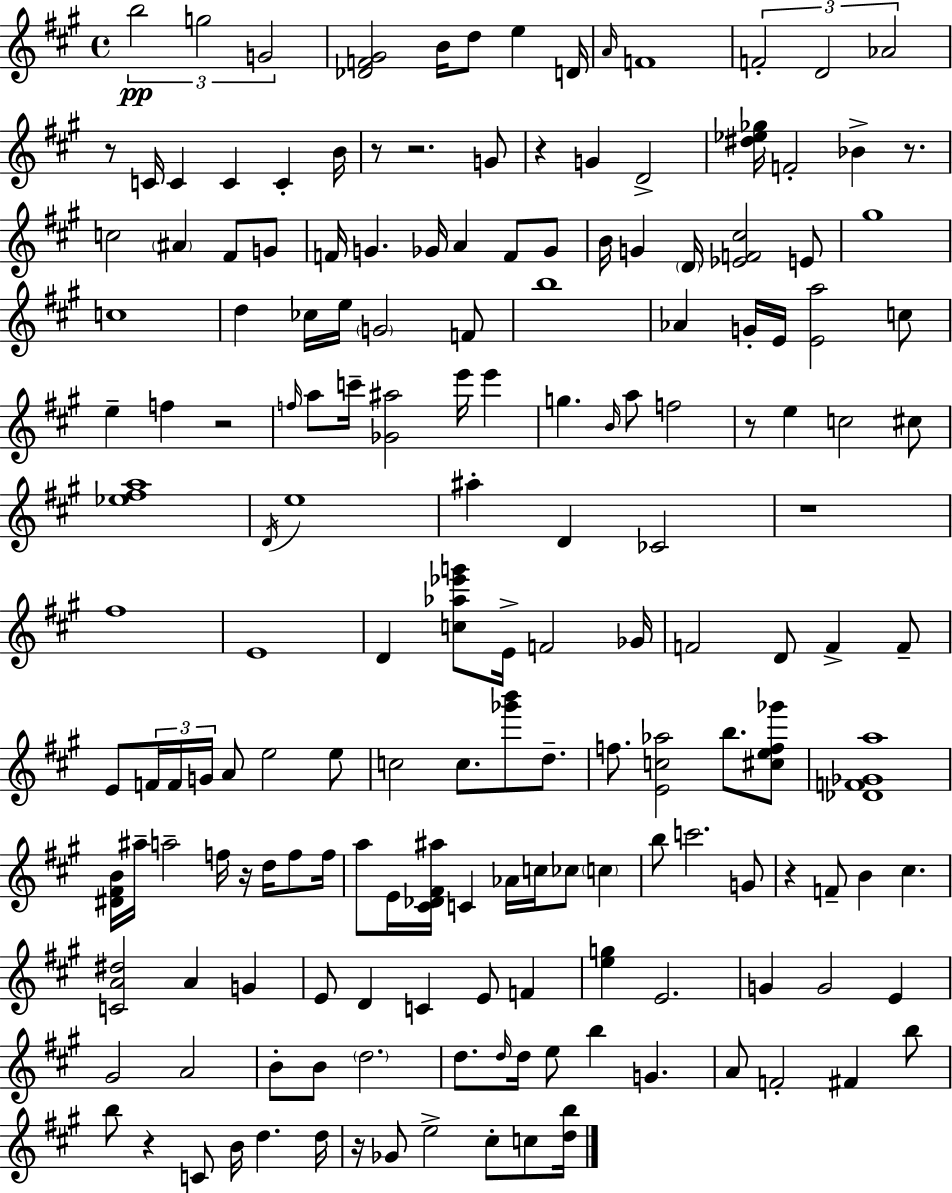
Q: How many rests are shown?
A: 12